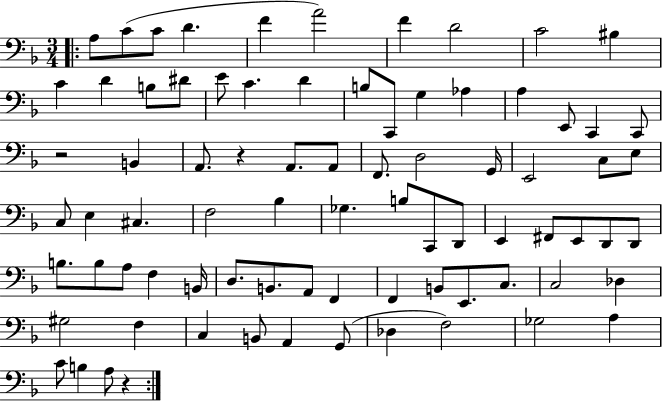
A3/e C4/e C4/e D4/q. F4/q A4/h F4/q D4/h C4/h B#3/q C4/q D4/q B3/e D#4/e E4/e C4/q. D4/q B3/e C2/e G3/q Ab3/q A3/q E2/e C2/q C2/e R/h B2/q A2/e. R/q A2/e. A2/e F2/e. D3/h G2/s E2/h C3/e E3/e C3/e E3/q C#3/q. F3/h Bb3/q Gb3/q. B3/e C2/e D2/e E2/q F#2/e E2/e D2/e D2/e B3/e. B3/e A3/e F3/q B2/s D3/e. B2/e. A2/e F2/q F2/q B2/e E2/e. C3/e. C3/h Db3/q G#3/h F3/q C3/q B2/e A2/q G2/e Db3/q F3/h Gb3/h A3/q C4/e B3/q A3/e R/q